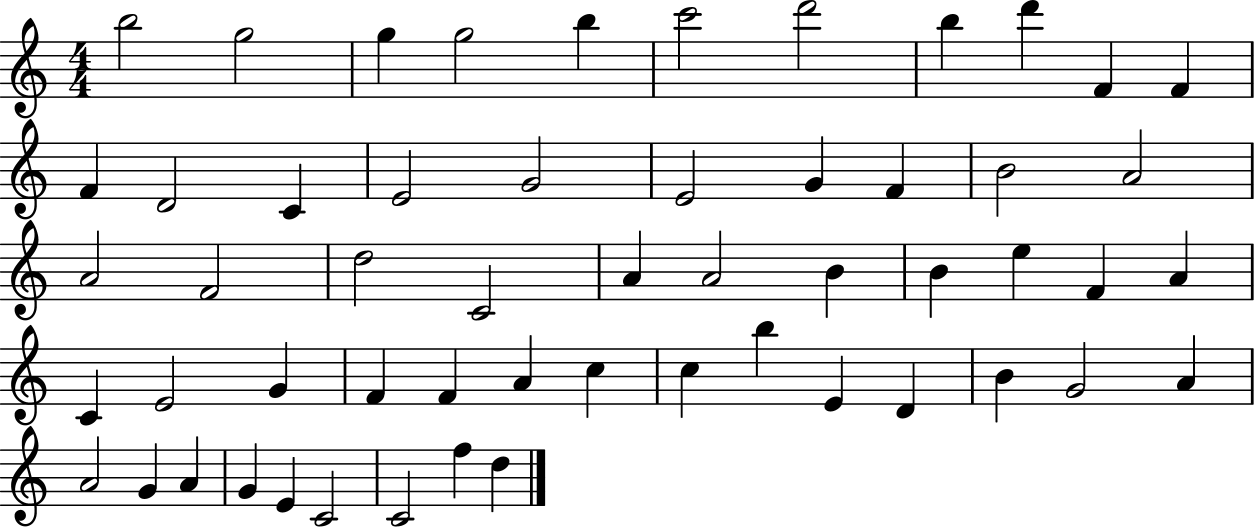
{
  \clef treble
  \numericTimeSignature
  \time 4/4
  \key c \major
  b''2 g''2 | g''4 g''2 b''4 | c'''2 d'''2 | b''4 d'''4 f'4 f'4 | \break f'4 d'2 c'4 | e'2 g'2 | e'2 g'4 f'4 | b'2 a'2 | \break a'2 f'2 | d''2 c'2 | a'4 a'2 b'4 | b'4 e''4 f'4 a'4 | \break c'4 e'2 g'4 | f'4 f'4 a'4 c''4 | c''4 b''4 e'4 d'4 | b'4 g'2 a'4 | \break a'2 g'4 a'4 | g'4 e'4 c'2 | c'2 f''4 d''4 | \bar "|."
}